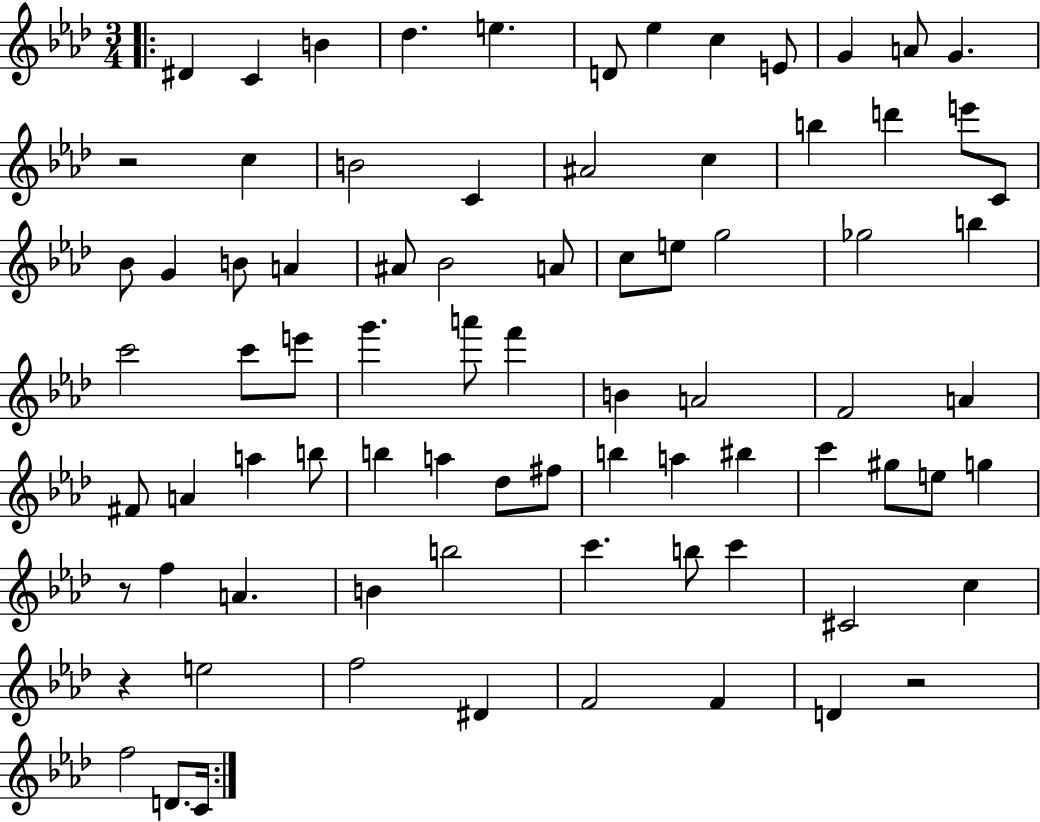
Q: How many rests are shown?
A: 4